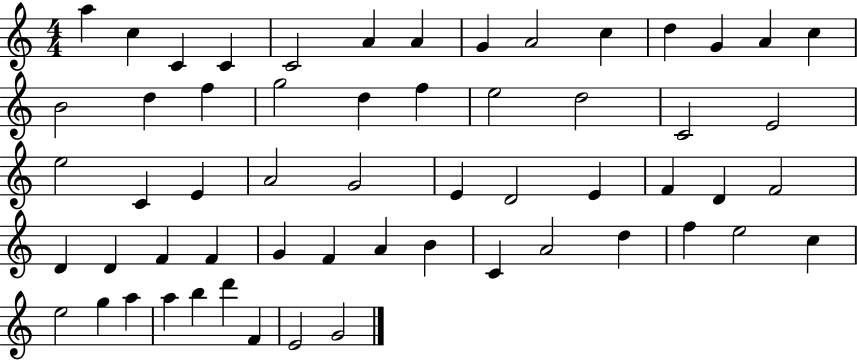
{
  \clef treble
  \numericTimeSignature
  \time 4/4
  \key c \major
  a''4 c''4 c'4 c'4 | c'2 a'4 a'4 | g'4 a'2 c''4 | d''4 g'4 a'4 c''4 | \break b'2 d''4 f''4 | g''2 d''4 f''4 | e''2 d''2 | c'2 e'2 | \break e''2 c'4 e'4 | a'2 g'2 | e'4 d'2 e'4 | f'4 d'4 f'2 | \break d'4 d'4 f'4 f'4 | g'4 f'4 a'4 b'4 | c'4 a'2 d''4 | f''4 e''2 c''4 | \break e''2 g''4 a''4 | a''4 b''4 d'''4 f'4 | e'2 g'2 | \bar "|."
}